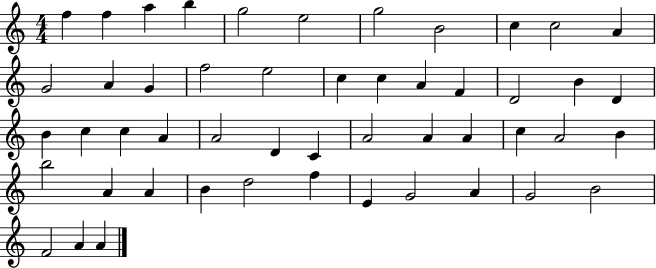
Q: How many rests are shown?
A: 0